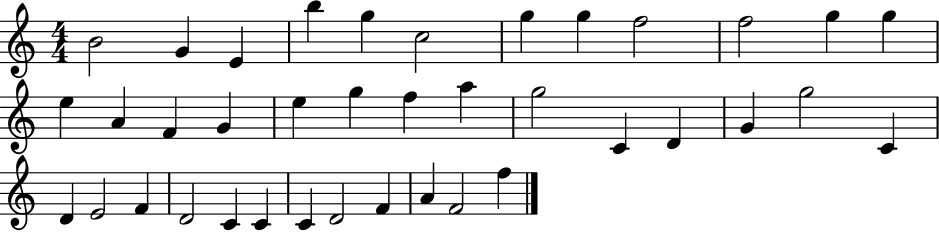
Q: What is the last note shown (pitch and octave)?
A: F5